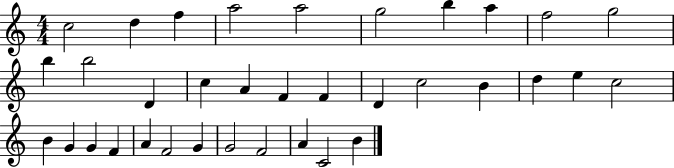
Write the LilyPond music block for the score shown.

{
  \clef treble
  \numericTimeSignature
  \time 4/4
  \key c \major
  c''2 d''4 f''4 | a''2 a''2 | g''2 b''4 a''4 | f''2 g''2 | \break b''4 b''2 d'4 | c''4 a'4 f'4 f'4 | d'4 c''2 b'4 | d''4 e''4 c''2 | \break b'4 g'4 g'4 f'4 | a'4 f'2 g'4 | g'2 f'2 | a'4 c'2 b'4 | \break \bar "|."
}